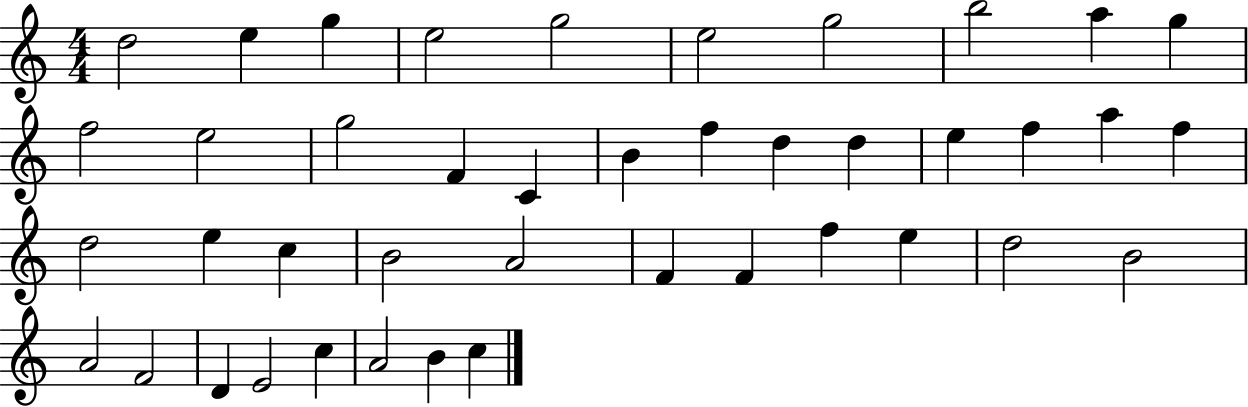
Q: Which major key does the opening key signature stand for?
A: C major